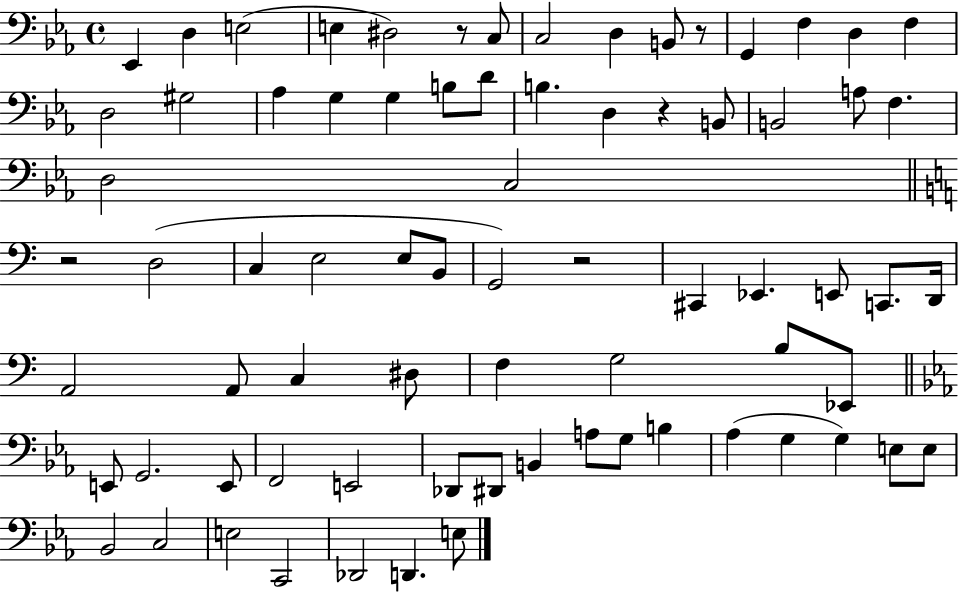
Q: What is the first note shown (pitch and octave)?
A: Eb2